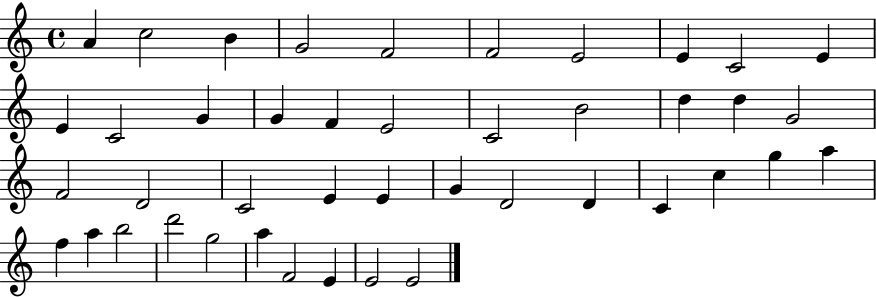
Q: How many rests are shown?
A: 0